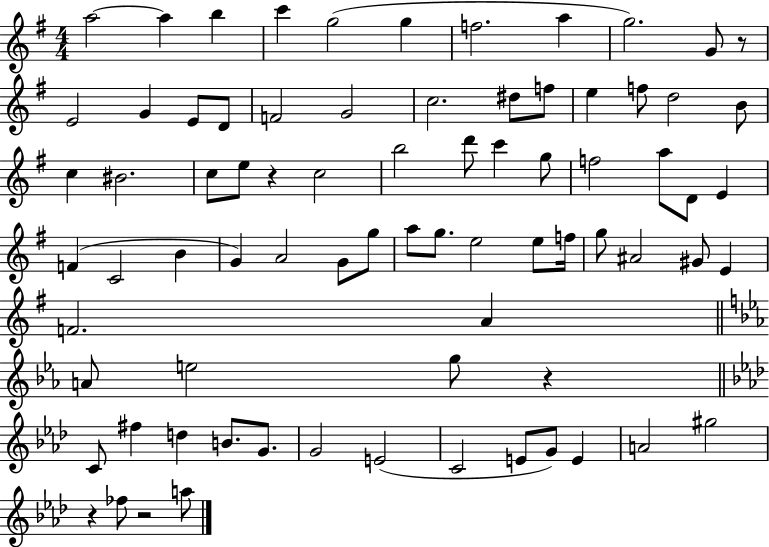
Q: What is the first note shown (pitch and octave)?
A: A5